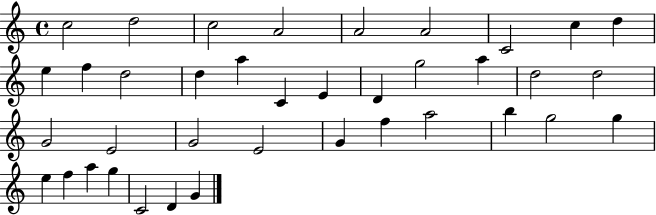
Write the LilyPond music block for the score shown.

{
  \clef treble
  \time 4/4
  \defaultTimeSignature
  \key c \major
  c''2 d''2 | c''2 a'2 | a'2 a'2 | c'2 c''4 d''4 | \break e''4 f''4 d''2 | d''4 a''4 c'4 e'4 | d'4 g''2 a''4 | d''2 d''2 | \break g'2 e'2 | g'2 e'2 | g'4 f''4 a''2 | b''4 g''2 g''4 | \break e''4 f''4 a''4 g''4 | c'2 d'4 g'4 | \bar "|."
}